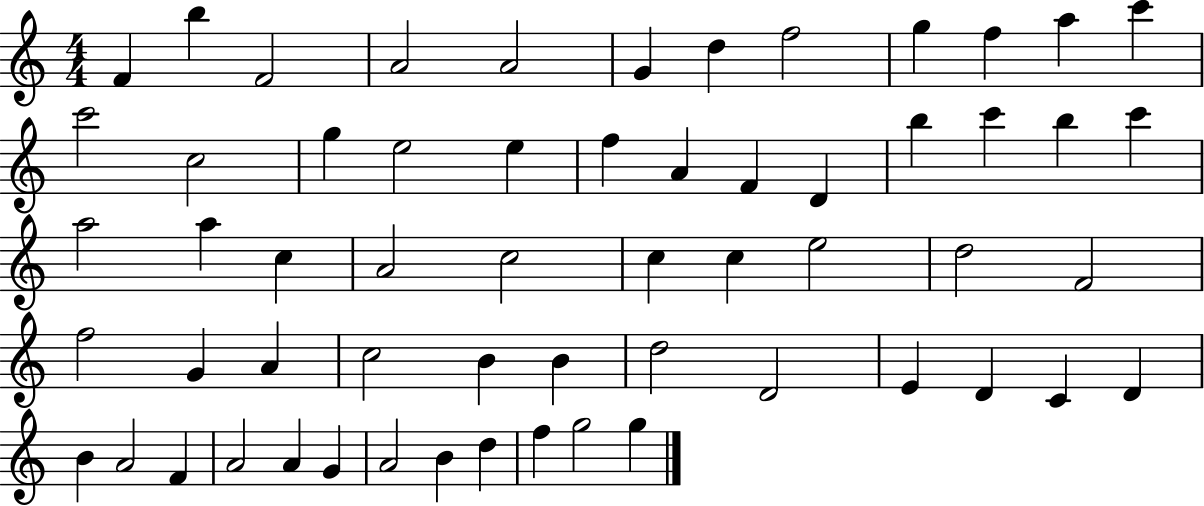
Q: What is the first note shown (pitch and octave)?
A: F4